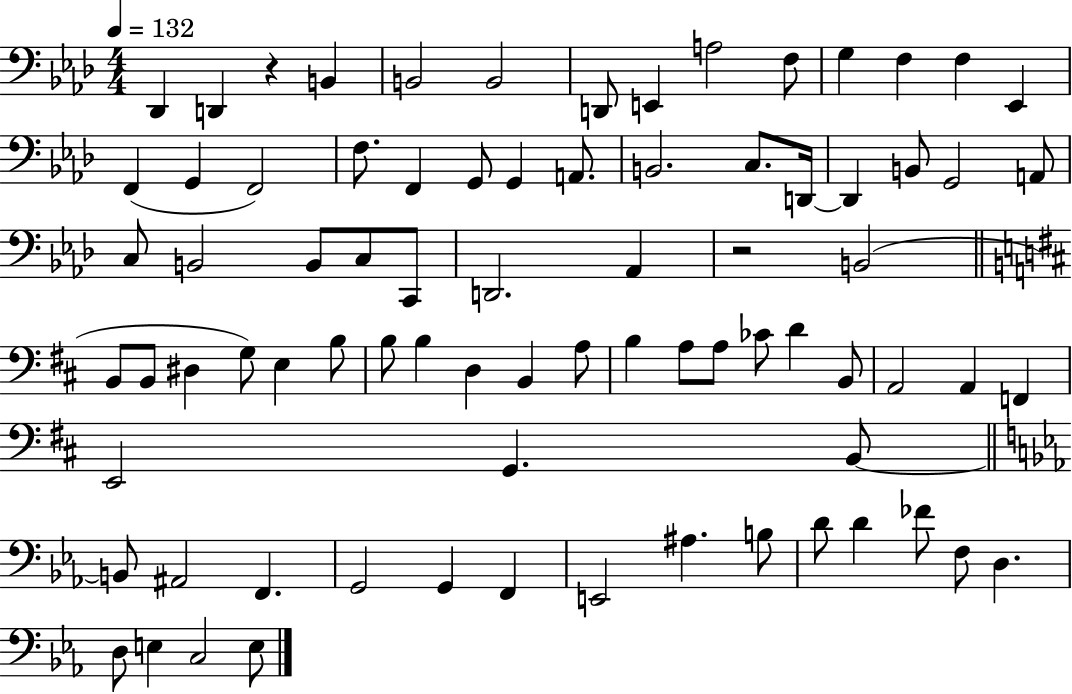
Db2/q D2/q R/q B2/q B2/h B2/h D2/e E2/q A3/h F3/e G3/q F3/q F3/q Eb2/q F2/q G2/q F2/h F3/e. F2/q G2/e G2/q A2/e. B2/h. C3/e. D2/s D2/q B2/e G2/h A2/e C3/e B2/h B2/e C3/e C2/e D2/h. Ab2/q R/h B2/h B2/e B2/e D#3/q G3/e E3/q B3/e B3/e B3/q D3/q B2/q A3/e B3/q A3/e A3/e Cb4/e D4/q B2/e A2/h A2/q F2/q E2/h G2/q. B2/e B2/e A#2/h F2/q. G2/h G2/q F2/q E2/h A#3/q. B3/e D4/e D4/q Fb4/e F3/e D3/q. D3/e E3/q C3/h E3/e